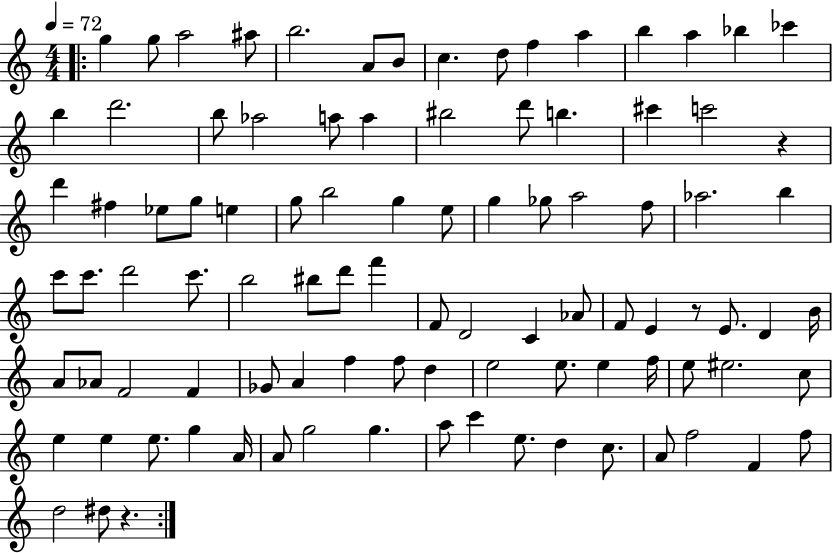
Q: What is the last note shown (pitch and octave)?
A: D#5